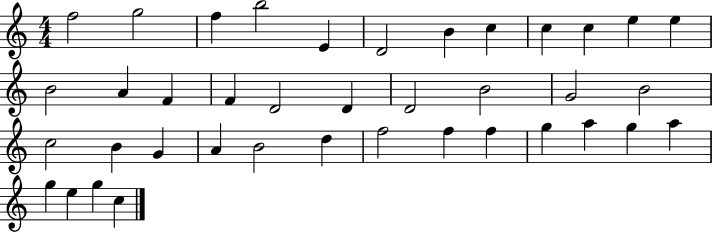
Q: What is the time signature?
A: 4/4